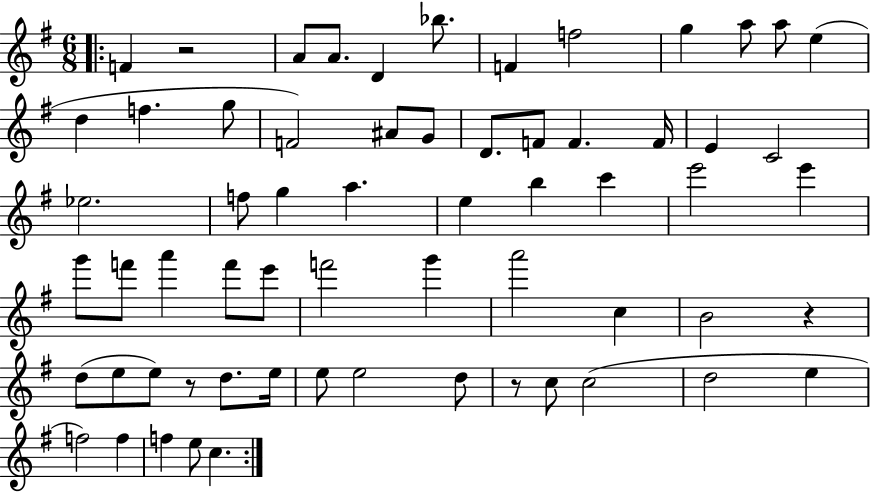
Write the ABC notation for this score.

X:1
T:
M:6/8
L:1/8
K:G
|: =F2 z4 | A A3/2 D2 _b3/2 | =F2 =f4 | g2 a a (e2 |
d2 =f3 g | =F4) ^A G | D3/2 =F =F3 =F/2 | E2 C4 |
_e6 | =f g2 a3 | e2 b2 c'2 | e'4 e'2 |
g' =f' a'2 =f' e' | =f'4 g'2 | a'4 c2 | B4 z2 |
(d e e) z d3/2 e/2 | e e4 d | z c (c4 | d4 e2 |
=f4) =f2 | =f2 e c3 :|